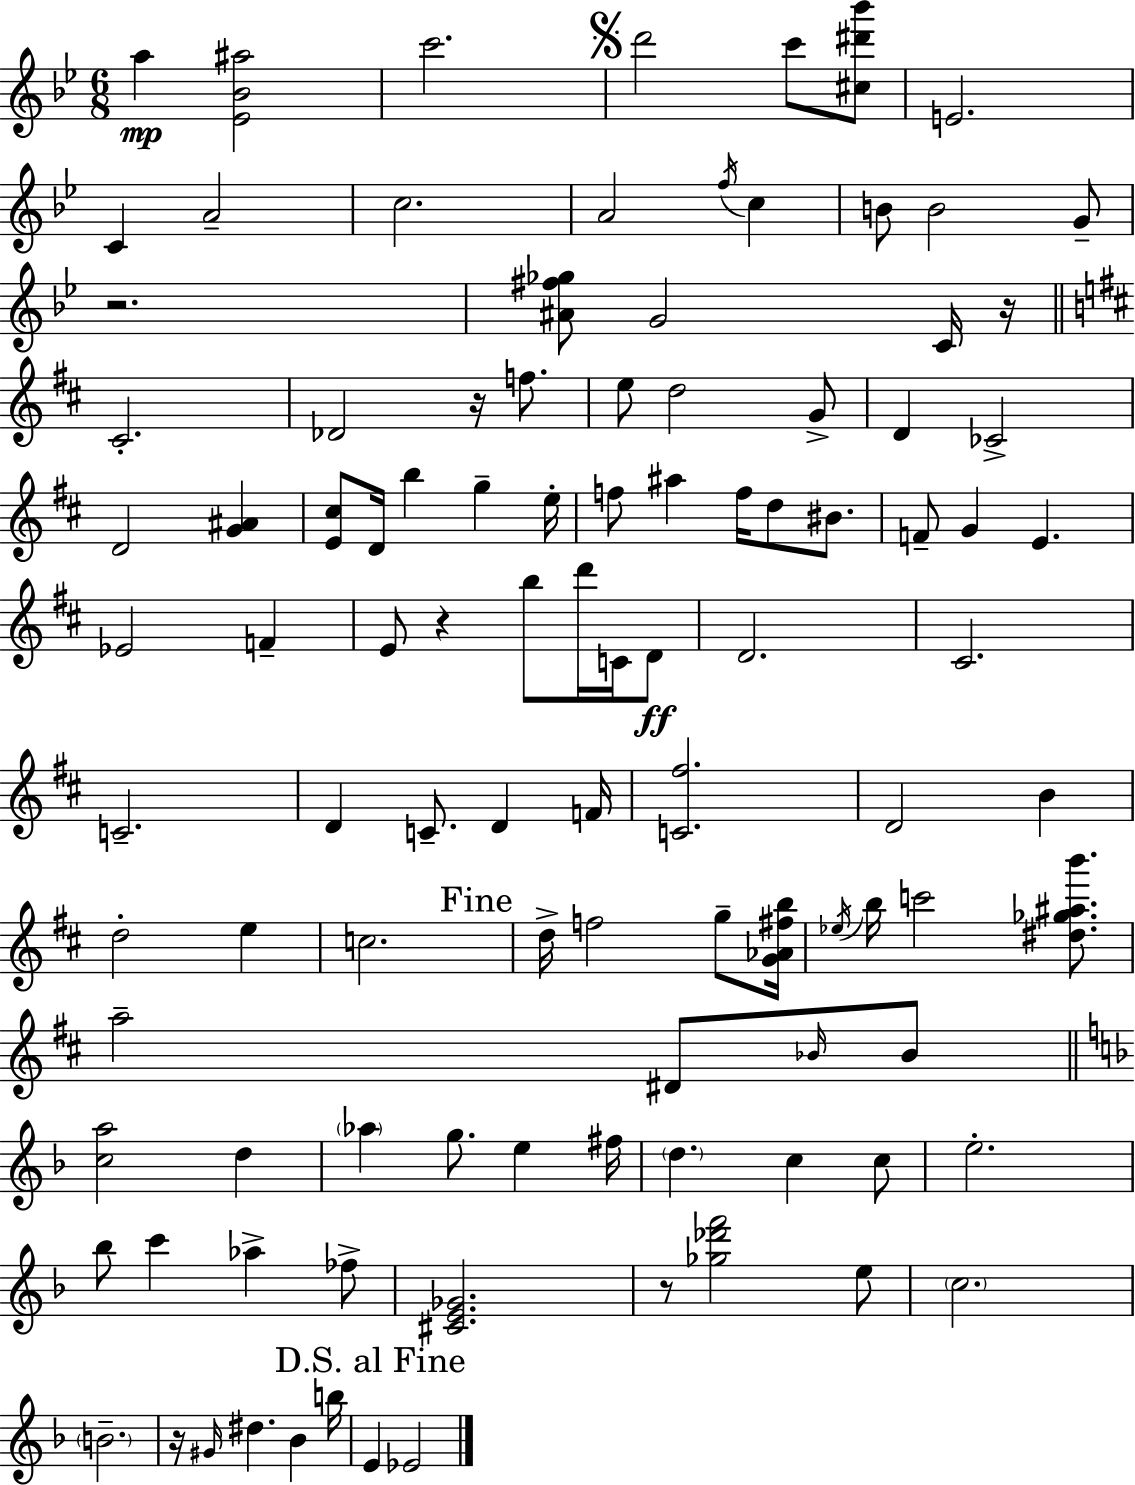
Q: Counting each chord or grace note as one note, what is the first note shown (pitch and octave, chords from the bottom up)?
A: A5